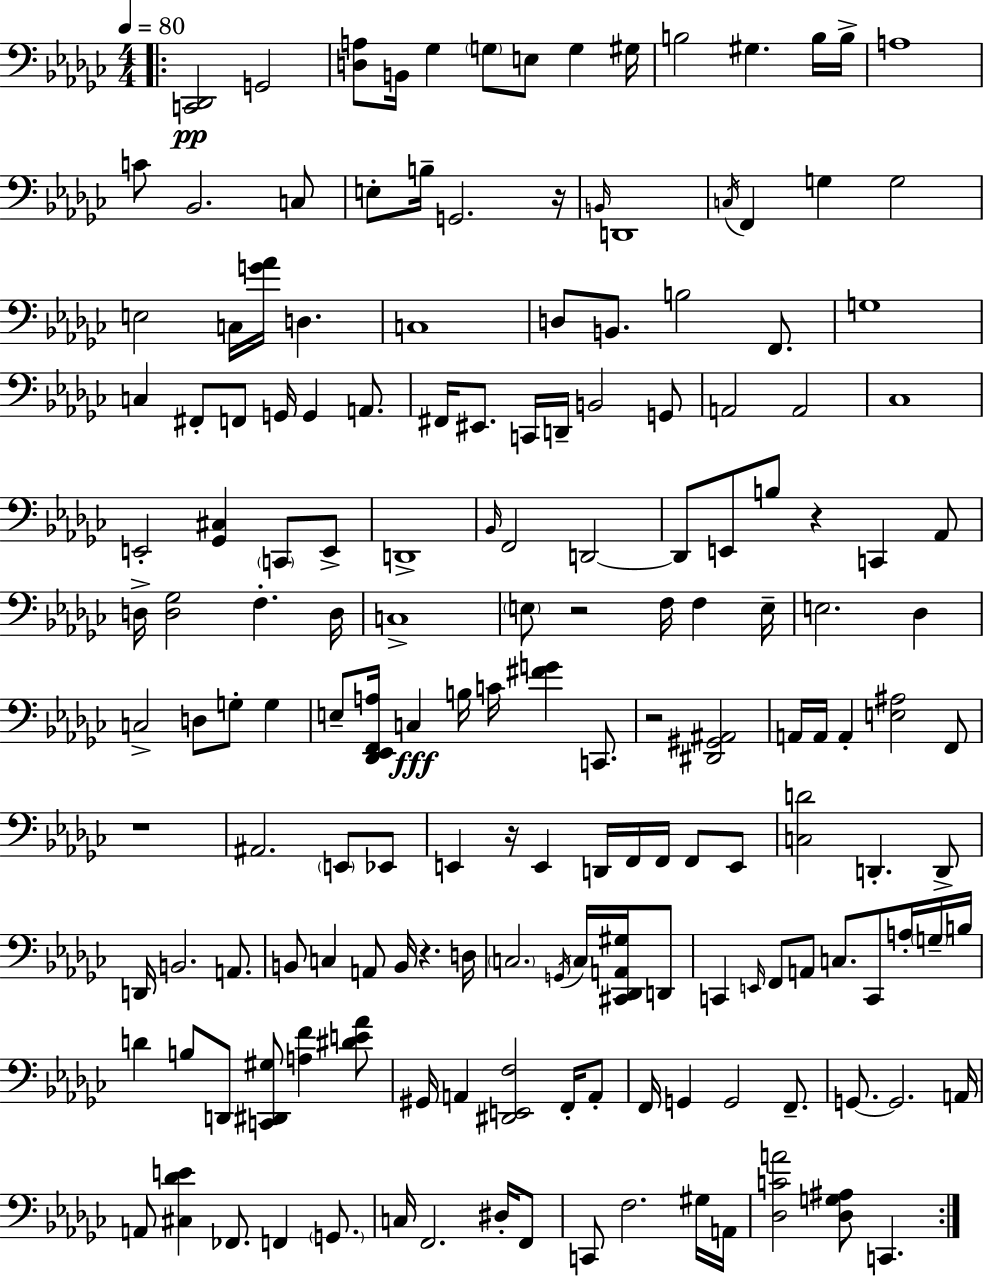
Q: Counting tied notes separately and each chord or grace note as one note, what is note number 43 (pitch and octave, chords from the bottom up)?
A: F#2